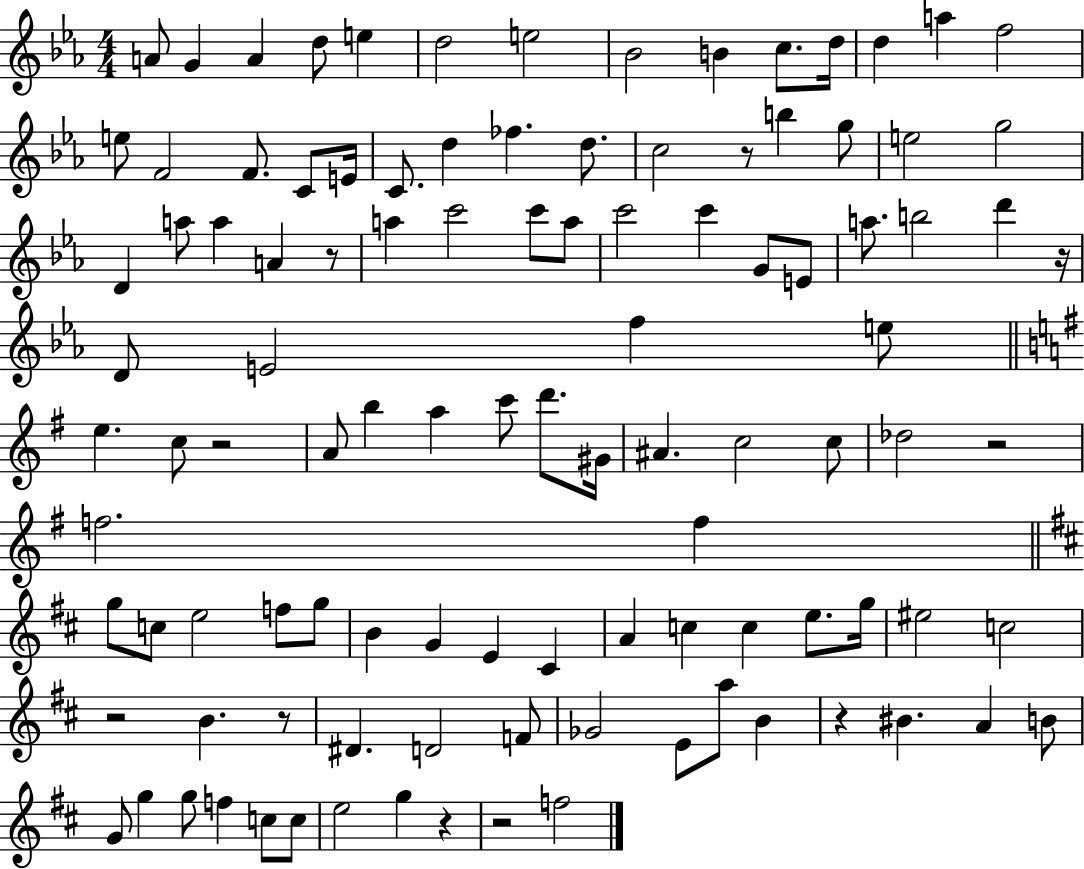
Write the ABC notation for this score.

X:1
T:
M:4/4
L:1/8
K:Eb
=A G2 =A2 d =e2 | d4 =e4 | B4 =B2 c3/2 d/2 | d2 =a2 f4 |
=e F4 F3/2 C =E/2 | C3/2 d2 _f3 d3/2 | c4 z =b2 g | =e4 g4 |
D2 =a =a2 =A2 z | =a2 c'4 c' =a | c'4 c'2 G =E | =a3/2 =b4 d'2 z/2 |
D =E4 f2 =e ||
K:Em
e3 c z4 | A b2 a2 c' d'3/2 ^G/2 | ^A3 c4 c | _d4 z4 |
=f6 =f2 ||
K:Bm
g =c e4 =f g | B2 G2 E2 C2 | A2 =c2 =c2 e3/2 g/2 | ^e4 =c4 |
z4 B3 z | ^D3 =D4 =F | _G4 E a B2 | z2 ^B3 A2 =B |
G g2 g =f2 =c =c | e4 g2 z2 | z4 =f4 |]